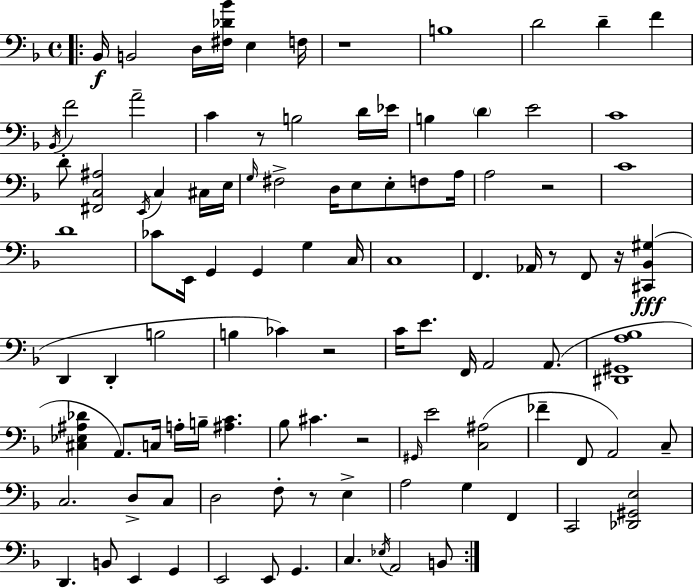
X:1
T:
M:C
L:1/8
K:Dm clef=bass
|: !f!B,,/2 =B,,4 D,/2 [^F,_D_B]/2 E,2 =F,/2 | z8 | =B,8 | D4 !tenuto!D2 F2 |
{/B,,/2} F4 !tenuto!A4 | C2 z =B,4 D/2 _E/2 | =B,2 D2 E4 | C8 |
.D [^F,,C,^A,]4 {/E,,/2} C,2 ^C,/2 E,/2 | {G,/2} !accent!^F,4 D,/2 E, .E, =F, A,/2 | A,4 z4 | C8 |
D8 | _C E,,/2 G,,2 G,,2 G,2 =C,/2 | C,8 | F,,3 _A,,/2 z F,, z/2 (!fff![^C,,B,,^G,]2 |
D,,2 .D,,2 =B,4 | =B,2 _C2) z4 | C/2 E3/2 F,,/2 A,,4 (A,,3/2 | [^D,,^G,,A,B,]8 |
[^C,_E,^A,_D]2 =A,,3/2) =C,/2 .=A,/2 !tenuto!=B,/2 [^A,=C]3 | B, ^C3 z4 | {^G,,/2} E4 ([C,^A,]4 | !tenuto!_F2 =F,, A,,4) !tenuto!C, |
C,6 !accent!D, C, | D,4 .F, z !accent!E,2 | A,4 G,2 F,,2 | C,,4 [_D,,^G,,E,]4 |
D,,3 =B,, E,,2 G,,2 | E,,4 E,, G,,3 | C,3 {/_E,/2} A,,4 =B,, :|